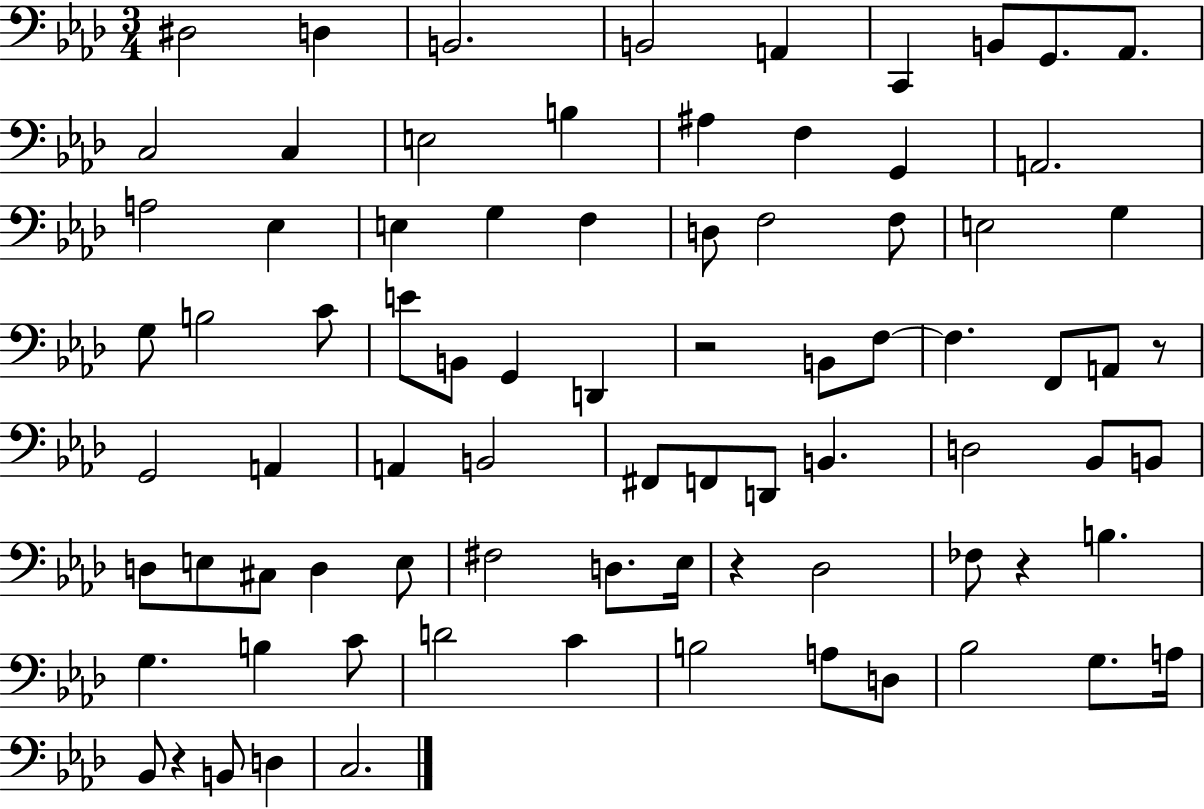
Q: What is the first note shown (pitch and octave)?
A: D#3